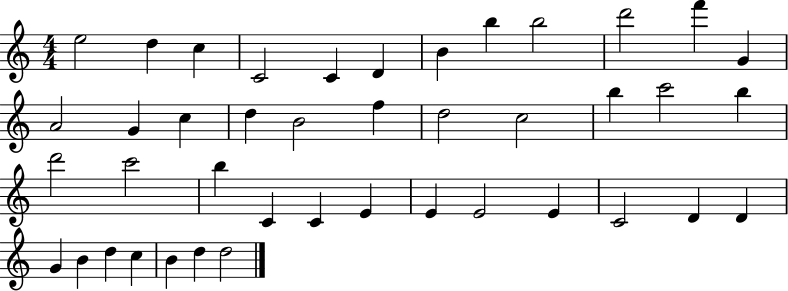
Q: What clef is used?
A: treble